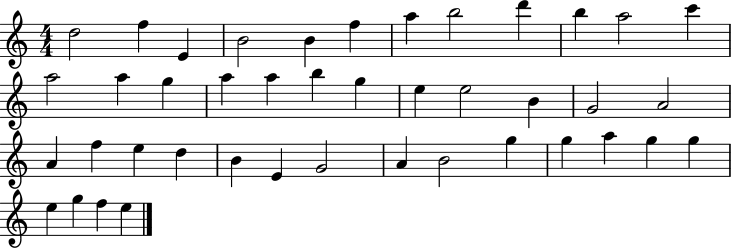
D5/h F5/q E4/q B4/h B4/q F5/q A5/q B5/h D6/q B5/q A5/h C6/q A5/h A5/q G5/q A5/q A5/q B5/q G5/q E5/q E5/h B4/q G4/h A4/h A4/q F5/q E5/q D5/q B4/q E4/q G4/h A4/q B4/h G5/q G5/q A5/q G5/q G5/q E5/q G5/q F5/q E5/q